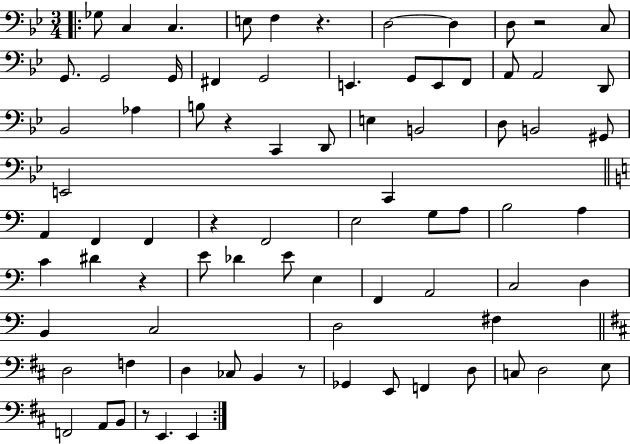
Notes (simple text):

Gb3/e C3/q C3/q. E3/e F3/q R/q. D3/h D3/q D3/e R/h C3/e G2/e. G2/h G2/s F#2/q G2/h E2/q. G2/e E2/e F2/e A2/e A2/h D2/e Bb2/h Ab3/q B3/e R/q C2/q D2/e E3/q B2/h D3/e B2/h G#2/e E2/h C2/q A2/q F2/q F2/q R/q F2/h E3/h G3/e A3/e B3/h A3/q C4/q D#4/q R/q E4/e Db4/q E4/e E3/q F2/q A2/h C3/h D3/q B2/q C3/h D3/h F#3/q D3/h F3/q D3/q Cb3/e B2/q R/e Gb2/q E2/e F2/q D3/e C3/e D3/h E3/e F2/h A2/e B2/e R/e E2/q. E2/q